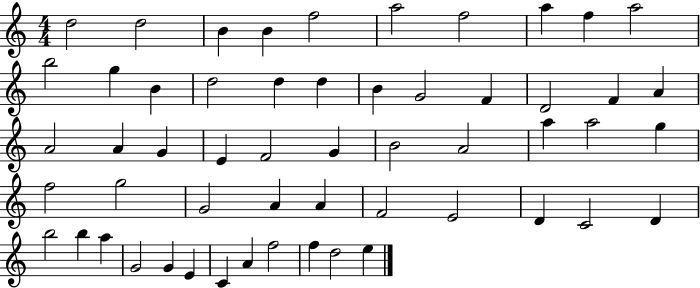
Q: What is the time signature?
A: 4/4